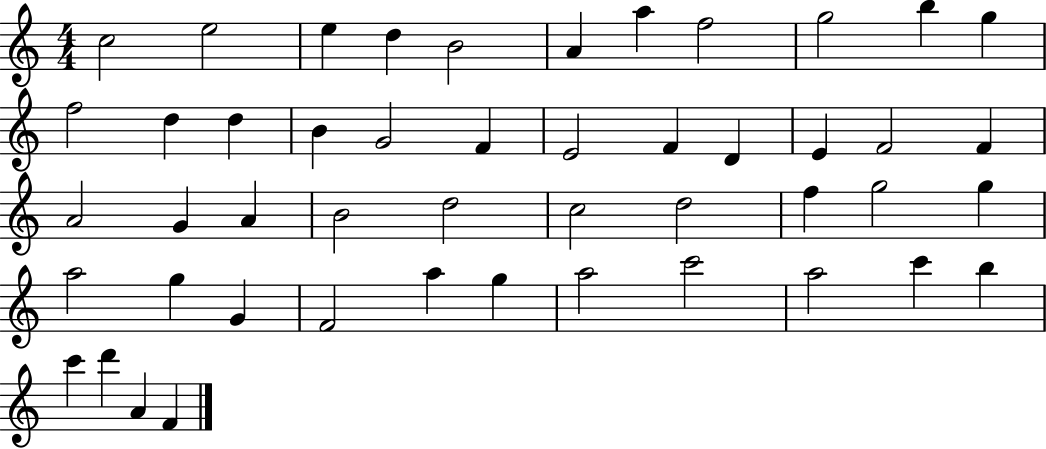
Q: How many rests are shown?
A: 0